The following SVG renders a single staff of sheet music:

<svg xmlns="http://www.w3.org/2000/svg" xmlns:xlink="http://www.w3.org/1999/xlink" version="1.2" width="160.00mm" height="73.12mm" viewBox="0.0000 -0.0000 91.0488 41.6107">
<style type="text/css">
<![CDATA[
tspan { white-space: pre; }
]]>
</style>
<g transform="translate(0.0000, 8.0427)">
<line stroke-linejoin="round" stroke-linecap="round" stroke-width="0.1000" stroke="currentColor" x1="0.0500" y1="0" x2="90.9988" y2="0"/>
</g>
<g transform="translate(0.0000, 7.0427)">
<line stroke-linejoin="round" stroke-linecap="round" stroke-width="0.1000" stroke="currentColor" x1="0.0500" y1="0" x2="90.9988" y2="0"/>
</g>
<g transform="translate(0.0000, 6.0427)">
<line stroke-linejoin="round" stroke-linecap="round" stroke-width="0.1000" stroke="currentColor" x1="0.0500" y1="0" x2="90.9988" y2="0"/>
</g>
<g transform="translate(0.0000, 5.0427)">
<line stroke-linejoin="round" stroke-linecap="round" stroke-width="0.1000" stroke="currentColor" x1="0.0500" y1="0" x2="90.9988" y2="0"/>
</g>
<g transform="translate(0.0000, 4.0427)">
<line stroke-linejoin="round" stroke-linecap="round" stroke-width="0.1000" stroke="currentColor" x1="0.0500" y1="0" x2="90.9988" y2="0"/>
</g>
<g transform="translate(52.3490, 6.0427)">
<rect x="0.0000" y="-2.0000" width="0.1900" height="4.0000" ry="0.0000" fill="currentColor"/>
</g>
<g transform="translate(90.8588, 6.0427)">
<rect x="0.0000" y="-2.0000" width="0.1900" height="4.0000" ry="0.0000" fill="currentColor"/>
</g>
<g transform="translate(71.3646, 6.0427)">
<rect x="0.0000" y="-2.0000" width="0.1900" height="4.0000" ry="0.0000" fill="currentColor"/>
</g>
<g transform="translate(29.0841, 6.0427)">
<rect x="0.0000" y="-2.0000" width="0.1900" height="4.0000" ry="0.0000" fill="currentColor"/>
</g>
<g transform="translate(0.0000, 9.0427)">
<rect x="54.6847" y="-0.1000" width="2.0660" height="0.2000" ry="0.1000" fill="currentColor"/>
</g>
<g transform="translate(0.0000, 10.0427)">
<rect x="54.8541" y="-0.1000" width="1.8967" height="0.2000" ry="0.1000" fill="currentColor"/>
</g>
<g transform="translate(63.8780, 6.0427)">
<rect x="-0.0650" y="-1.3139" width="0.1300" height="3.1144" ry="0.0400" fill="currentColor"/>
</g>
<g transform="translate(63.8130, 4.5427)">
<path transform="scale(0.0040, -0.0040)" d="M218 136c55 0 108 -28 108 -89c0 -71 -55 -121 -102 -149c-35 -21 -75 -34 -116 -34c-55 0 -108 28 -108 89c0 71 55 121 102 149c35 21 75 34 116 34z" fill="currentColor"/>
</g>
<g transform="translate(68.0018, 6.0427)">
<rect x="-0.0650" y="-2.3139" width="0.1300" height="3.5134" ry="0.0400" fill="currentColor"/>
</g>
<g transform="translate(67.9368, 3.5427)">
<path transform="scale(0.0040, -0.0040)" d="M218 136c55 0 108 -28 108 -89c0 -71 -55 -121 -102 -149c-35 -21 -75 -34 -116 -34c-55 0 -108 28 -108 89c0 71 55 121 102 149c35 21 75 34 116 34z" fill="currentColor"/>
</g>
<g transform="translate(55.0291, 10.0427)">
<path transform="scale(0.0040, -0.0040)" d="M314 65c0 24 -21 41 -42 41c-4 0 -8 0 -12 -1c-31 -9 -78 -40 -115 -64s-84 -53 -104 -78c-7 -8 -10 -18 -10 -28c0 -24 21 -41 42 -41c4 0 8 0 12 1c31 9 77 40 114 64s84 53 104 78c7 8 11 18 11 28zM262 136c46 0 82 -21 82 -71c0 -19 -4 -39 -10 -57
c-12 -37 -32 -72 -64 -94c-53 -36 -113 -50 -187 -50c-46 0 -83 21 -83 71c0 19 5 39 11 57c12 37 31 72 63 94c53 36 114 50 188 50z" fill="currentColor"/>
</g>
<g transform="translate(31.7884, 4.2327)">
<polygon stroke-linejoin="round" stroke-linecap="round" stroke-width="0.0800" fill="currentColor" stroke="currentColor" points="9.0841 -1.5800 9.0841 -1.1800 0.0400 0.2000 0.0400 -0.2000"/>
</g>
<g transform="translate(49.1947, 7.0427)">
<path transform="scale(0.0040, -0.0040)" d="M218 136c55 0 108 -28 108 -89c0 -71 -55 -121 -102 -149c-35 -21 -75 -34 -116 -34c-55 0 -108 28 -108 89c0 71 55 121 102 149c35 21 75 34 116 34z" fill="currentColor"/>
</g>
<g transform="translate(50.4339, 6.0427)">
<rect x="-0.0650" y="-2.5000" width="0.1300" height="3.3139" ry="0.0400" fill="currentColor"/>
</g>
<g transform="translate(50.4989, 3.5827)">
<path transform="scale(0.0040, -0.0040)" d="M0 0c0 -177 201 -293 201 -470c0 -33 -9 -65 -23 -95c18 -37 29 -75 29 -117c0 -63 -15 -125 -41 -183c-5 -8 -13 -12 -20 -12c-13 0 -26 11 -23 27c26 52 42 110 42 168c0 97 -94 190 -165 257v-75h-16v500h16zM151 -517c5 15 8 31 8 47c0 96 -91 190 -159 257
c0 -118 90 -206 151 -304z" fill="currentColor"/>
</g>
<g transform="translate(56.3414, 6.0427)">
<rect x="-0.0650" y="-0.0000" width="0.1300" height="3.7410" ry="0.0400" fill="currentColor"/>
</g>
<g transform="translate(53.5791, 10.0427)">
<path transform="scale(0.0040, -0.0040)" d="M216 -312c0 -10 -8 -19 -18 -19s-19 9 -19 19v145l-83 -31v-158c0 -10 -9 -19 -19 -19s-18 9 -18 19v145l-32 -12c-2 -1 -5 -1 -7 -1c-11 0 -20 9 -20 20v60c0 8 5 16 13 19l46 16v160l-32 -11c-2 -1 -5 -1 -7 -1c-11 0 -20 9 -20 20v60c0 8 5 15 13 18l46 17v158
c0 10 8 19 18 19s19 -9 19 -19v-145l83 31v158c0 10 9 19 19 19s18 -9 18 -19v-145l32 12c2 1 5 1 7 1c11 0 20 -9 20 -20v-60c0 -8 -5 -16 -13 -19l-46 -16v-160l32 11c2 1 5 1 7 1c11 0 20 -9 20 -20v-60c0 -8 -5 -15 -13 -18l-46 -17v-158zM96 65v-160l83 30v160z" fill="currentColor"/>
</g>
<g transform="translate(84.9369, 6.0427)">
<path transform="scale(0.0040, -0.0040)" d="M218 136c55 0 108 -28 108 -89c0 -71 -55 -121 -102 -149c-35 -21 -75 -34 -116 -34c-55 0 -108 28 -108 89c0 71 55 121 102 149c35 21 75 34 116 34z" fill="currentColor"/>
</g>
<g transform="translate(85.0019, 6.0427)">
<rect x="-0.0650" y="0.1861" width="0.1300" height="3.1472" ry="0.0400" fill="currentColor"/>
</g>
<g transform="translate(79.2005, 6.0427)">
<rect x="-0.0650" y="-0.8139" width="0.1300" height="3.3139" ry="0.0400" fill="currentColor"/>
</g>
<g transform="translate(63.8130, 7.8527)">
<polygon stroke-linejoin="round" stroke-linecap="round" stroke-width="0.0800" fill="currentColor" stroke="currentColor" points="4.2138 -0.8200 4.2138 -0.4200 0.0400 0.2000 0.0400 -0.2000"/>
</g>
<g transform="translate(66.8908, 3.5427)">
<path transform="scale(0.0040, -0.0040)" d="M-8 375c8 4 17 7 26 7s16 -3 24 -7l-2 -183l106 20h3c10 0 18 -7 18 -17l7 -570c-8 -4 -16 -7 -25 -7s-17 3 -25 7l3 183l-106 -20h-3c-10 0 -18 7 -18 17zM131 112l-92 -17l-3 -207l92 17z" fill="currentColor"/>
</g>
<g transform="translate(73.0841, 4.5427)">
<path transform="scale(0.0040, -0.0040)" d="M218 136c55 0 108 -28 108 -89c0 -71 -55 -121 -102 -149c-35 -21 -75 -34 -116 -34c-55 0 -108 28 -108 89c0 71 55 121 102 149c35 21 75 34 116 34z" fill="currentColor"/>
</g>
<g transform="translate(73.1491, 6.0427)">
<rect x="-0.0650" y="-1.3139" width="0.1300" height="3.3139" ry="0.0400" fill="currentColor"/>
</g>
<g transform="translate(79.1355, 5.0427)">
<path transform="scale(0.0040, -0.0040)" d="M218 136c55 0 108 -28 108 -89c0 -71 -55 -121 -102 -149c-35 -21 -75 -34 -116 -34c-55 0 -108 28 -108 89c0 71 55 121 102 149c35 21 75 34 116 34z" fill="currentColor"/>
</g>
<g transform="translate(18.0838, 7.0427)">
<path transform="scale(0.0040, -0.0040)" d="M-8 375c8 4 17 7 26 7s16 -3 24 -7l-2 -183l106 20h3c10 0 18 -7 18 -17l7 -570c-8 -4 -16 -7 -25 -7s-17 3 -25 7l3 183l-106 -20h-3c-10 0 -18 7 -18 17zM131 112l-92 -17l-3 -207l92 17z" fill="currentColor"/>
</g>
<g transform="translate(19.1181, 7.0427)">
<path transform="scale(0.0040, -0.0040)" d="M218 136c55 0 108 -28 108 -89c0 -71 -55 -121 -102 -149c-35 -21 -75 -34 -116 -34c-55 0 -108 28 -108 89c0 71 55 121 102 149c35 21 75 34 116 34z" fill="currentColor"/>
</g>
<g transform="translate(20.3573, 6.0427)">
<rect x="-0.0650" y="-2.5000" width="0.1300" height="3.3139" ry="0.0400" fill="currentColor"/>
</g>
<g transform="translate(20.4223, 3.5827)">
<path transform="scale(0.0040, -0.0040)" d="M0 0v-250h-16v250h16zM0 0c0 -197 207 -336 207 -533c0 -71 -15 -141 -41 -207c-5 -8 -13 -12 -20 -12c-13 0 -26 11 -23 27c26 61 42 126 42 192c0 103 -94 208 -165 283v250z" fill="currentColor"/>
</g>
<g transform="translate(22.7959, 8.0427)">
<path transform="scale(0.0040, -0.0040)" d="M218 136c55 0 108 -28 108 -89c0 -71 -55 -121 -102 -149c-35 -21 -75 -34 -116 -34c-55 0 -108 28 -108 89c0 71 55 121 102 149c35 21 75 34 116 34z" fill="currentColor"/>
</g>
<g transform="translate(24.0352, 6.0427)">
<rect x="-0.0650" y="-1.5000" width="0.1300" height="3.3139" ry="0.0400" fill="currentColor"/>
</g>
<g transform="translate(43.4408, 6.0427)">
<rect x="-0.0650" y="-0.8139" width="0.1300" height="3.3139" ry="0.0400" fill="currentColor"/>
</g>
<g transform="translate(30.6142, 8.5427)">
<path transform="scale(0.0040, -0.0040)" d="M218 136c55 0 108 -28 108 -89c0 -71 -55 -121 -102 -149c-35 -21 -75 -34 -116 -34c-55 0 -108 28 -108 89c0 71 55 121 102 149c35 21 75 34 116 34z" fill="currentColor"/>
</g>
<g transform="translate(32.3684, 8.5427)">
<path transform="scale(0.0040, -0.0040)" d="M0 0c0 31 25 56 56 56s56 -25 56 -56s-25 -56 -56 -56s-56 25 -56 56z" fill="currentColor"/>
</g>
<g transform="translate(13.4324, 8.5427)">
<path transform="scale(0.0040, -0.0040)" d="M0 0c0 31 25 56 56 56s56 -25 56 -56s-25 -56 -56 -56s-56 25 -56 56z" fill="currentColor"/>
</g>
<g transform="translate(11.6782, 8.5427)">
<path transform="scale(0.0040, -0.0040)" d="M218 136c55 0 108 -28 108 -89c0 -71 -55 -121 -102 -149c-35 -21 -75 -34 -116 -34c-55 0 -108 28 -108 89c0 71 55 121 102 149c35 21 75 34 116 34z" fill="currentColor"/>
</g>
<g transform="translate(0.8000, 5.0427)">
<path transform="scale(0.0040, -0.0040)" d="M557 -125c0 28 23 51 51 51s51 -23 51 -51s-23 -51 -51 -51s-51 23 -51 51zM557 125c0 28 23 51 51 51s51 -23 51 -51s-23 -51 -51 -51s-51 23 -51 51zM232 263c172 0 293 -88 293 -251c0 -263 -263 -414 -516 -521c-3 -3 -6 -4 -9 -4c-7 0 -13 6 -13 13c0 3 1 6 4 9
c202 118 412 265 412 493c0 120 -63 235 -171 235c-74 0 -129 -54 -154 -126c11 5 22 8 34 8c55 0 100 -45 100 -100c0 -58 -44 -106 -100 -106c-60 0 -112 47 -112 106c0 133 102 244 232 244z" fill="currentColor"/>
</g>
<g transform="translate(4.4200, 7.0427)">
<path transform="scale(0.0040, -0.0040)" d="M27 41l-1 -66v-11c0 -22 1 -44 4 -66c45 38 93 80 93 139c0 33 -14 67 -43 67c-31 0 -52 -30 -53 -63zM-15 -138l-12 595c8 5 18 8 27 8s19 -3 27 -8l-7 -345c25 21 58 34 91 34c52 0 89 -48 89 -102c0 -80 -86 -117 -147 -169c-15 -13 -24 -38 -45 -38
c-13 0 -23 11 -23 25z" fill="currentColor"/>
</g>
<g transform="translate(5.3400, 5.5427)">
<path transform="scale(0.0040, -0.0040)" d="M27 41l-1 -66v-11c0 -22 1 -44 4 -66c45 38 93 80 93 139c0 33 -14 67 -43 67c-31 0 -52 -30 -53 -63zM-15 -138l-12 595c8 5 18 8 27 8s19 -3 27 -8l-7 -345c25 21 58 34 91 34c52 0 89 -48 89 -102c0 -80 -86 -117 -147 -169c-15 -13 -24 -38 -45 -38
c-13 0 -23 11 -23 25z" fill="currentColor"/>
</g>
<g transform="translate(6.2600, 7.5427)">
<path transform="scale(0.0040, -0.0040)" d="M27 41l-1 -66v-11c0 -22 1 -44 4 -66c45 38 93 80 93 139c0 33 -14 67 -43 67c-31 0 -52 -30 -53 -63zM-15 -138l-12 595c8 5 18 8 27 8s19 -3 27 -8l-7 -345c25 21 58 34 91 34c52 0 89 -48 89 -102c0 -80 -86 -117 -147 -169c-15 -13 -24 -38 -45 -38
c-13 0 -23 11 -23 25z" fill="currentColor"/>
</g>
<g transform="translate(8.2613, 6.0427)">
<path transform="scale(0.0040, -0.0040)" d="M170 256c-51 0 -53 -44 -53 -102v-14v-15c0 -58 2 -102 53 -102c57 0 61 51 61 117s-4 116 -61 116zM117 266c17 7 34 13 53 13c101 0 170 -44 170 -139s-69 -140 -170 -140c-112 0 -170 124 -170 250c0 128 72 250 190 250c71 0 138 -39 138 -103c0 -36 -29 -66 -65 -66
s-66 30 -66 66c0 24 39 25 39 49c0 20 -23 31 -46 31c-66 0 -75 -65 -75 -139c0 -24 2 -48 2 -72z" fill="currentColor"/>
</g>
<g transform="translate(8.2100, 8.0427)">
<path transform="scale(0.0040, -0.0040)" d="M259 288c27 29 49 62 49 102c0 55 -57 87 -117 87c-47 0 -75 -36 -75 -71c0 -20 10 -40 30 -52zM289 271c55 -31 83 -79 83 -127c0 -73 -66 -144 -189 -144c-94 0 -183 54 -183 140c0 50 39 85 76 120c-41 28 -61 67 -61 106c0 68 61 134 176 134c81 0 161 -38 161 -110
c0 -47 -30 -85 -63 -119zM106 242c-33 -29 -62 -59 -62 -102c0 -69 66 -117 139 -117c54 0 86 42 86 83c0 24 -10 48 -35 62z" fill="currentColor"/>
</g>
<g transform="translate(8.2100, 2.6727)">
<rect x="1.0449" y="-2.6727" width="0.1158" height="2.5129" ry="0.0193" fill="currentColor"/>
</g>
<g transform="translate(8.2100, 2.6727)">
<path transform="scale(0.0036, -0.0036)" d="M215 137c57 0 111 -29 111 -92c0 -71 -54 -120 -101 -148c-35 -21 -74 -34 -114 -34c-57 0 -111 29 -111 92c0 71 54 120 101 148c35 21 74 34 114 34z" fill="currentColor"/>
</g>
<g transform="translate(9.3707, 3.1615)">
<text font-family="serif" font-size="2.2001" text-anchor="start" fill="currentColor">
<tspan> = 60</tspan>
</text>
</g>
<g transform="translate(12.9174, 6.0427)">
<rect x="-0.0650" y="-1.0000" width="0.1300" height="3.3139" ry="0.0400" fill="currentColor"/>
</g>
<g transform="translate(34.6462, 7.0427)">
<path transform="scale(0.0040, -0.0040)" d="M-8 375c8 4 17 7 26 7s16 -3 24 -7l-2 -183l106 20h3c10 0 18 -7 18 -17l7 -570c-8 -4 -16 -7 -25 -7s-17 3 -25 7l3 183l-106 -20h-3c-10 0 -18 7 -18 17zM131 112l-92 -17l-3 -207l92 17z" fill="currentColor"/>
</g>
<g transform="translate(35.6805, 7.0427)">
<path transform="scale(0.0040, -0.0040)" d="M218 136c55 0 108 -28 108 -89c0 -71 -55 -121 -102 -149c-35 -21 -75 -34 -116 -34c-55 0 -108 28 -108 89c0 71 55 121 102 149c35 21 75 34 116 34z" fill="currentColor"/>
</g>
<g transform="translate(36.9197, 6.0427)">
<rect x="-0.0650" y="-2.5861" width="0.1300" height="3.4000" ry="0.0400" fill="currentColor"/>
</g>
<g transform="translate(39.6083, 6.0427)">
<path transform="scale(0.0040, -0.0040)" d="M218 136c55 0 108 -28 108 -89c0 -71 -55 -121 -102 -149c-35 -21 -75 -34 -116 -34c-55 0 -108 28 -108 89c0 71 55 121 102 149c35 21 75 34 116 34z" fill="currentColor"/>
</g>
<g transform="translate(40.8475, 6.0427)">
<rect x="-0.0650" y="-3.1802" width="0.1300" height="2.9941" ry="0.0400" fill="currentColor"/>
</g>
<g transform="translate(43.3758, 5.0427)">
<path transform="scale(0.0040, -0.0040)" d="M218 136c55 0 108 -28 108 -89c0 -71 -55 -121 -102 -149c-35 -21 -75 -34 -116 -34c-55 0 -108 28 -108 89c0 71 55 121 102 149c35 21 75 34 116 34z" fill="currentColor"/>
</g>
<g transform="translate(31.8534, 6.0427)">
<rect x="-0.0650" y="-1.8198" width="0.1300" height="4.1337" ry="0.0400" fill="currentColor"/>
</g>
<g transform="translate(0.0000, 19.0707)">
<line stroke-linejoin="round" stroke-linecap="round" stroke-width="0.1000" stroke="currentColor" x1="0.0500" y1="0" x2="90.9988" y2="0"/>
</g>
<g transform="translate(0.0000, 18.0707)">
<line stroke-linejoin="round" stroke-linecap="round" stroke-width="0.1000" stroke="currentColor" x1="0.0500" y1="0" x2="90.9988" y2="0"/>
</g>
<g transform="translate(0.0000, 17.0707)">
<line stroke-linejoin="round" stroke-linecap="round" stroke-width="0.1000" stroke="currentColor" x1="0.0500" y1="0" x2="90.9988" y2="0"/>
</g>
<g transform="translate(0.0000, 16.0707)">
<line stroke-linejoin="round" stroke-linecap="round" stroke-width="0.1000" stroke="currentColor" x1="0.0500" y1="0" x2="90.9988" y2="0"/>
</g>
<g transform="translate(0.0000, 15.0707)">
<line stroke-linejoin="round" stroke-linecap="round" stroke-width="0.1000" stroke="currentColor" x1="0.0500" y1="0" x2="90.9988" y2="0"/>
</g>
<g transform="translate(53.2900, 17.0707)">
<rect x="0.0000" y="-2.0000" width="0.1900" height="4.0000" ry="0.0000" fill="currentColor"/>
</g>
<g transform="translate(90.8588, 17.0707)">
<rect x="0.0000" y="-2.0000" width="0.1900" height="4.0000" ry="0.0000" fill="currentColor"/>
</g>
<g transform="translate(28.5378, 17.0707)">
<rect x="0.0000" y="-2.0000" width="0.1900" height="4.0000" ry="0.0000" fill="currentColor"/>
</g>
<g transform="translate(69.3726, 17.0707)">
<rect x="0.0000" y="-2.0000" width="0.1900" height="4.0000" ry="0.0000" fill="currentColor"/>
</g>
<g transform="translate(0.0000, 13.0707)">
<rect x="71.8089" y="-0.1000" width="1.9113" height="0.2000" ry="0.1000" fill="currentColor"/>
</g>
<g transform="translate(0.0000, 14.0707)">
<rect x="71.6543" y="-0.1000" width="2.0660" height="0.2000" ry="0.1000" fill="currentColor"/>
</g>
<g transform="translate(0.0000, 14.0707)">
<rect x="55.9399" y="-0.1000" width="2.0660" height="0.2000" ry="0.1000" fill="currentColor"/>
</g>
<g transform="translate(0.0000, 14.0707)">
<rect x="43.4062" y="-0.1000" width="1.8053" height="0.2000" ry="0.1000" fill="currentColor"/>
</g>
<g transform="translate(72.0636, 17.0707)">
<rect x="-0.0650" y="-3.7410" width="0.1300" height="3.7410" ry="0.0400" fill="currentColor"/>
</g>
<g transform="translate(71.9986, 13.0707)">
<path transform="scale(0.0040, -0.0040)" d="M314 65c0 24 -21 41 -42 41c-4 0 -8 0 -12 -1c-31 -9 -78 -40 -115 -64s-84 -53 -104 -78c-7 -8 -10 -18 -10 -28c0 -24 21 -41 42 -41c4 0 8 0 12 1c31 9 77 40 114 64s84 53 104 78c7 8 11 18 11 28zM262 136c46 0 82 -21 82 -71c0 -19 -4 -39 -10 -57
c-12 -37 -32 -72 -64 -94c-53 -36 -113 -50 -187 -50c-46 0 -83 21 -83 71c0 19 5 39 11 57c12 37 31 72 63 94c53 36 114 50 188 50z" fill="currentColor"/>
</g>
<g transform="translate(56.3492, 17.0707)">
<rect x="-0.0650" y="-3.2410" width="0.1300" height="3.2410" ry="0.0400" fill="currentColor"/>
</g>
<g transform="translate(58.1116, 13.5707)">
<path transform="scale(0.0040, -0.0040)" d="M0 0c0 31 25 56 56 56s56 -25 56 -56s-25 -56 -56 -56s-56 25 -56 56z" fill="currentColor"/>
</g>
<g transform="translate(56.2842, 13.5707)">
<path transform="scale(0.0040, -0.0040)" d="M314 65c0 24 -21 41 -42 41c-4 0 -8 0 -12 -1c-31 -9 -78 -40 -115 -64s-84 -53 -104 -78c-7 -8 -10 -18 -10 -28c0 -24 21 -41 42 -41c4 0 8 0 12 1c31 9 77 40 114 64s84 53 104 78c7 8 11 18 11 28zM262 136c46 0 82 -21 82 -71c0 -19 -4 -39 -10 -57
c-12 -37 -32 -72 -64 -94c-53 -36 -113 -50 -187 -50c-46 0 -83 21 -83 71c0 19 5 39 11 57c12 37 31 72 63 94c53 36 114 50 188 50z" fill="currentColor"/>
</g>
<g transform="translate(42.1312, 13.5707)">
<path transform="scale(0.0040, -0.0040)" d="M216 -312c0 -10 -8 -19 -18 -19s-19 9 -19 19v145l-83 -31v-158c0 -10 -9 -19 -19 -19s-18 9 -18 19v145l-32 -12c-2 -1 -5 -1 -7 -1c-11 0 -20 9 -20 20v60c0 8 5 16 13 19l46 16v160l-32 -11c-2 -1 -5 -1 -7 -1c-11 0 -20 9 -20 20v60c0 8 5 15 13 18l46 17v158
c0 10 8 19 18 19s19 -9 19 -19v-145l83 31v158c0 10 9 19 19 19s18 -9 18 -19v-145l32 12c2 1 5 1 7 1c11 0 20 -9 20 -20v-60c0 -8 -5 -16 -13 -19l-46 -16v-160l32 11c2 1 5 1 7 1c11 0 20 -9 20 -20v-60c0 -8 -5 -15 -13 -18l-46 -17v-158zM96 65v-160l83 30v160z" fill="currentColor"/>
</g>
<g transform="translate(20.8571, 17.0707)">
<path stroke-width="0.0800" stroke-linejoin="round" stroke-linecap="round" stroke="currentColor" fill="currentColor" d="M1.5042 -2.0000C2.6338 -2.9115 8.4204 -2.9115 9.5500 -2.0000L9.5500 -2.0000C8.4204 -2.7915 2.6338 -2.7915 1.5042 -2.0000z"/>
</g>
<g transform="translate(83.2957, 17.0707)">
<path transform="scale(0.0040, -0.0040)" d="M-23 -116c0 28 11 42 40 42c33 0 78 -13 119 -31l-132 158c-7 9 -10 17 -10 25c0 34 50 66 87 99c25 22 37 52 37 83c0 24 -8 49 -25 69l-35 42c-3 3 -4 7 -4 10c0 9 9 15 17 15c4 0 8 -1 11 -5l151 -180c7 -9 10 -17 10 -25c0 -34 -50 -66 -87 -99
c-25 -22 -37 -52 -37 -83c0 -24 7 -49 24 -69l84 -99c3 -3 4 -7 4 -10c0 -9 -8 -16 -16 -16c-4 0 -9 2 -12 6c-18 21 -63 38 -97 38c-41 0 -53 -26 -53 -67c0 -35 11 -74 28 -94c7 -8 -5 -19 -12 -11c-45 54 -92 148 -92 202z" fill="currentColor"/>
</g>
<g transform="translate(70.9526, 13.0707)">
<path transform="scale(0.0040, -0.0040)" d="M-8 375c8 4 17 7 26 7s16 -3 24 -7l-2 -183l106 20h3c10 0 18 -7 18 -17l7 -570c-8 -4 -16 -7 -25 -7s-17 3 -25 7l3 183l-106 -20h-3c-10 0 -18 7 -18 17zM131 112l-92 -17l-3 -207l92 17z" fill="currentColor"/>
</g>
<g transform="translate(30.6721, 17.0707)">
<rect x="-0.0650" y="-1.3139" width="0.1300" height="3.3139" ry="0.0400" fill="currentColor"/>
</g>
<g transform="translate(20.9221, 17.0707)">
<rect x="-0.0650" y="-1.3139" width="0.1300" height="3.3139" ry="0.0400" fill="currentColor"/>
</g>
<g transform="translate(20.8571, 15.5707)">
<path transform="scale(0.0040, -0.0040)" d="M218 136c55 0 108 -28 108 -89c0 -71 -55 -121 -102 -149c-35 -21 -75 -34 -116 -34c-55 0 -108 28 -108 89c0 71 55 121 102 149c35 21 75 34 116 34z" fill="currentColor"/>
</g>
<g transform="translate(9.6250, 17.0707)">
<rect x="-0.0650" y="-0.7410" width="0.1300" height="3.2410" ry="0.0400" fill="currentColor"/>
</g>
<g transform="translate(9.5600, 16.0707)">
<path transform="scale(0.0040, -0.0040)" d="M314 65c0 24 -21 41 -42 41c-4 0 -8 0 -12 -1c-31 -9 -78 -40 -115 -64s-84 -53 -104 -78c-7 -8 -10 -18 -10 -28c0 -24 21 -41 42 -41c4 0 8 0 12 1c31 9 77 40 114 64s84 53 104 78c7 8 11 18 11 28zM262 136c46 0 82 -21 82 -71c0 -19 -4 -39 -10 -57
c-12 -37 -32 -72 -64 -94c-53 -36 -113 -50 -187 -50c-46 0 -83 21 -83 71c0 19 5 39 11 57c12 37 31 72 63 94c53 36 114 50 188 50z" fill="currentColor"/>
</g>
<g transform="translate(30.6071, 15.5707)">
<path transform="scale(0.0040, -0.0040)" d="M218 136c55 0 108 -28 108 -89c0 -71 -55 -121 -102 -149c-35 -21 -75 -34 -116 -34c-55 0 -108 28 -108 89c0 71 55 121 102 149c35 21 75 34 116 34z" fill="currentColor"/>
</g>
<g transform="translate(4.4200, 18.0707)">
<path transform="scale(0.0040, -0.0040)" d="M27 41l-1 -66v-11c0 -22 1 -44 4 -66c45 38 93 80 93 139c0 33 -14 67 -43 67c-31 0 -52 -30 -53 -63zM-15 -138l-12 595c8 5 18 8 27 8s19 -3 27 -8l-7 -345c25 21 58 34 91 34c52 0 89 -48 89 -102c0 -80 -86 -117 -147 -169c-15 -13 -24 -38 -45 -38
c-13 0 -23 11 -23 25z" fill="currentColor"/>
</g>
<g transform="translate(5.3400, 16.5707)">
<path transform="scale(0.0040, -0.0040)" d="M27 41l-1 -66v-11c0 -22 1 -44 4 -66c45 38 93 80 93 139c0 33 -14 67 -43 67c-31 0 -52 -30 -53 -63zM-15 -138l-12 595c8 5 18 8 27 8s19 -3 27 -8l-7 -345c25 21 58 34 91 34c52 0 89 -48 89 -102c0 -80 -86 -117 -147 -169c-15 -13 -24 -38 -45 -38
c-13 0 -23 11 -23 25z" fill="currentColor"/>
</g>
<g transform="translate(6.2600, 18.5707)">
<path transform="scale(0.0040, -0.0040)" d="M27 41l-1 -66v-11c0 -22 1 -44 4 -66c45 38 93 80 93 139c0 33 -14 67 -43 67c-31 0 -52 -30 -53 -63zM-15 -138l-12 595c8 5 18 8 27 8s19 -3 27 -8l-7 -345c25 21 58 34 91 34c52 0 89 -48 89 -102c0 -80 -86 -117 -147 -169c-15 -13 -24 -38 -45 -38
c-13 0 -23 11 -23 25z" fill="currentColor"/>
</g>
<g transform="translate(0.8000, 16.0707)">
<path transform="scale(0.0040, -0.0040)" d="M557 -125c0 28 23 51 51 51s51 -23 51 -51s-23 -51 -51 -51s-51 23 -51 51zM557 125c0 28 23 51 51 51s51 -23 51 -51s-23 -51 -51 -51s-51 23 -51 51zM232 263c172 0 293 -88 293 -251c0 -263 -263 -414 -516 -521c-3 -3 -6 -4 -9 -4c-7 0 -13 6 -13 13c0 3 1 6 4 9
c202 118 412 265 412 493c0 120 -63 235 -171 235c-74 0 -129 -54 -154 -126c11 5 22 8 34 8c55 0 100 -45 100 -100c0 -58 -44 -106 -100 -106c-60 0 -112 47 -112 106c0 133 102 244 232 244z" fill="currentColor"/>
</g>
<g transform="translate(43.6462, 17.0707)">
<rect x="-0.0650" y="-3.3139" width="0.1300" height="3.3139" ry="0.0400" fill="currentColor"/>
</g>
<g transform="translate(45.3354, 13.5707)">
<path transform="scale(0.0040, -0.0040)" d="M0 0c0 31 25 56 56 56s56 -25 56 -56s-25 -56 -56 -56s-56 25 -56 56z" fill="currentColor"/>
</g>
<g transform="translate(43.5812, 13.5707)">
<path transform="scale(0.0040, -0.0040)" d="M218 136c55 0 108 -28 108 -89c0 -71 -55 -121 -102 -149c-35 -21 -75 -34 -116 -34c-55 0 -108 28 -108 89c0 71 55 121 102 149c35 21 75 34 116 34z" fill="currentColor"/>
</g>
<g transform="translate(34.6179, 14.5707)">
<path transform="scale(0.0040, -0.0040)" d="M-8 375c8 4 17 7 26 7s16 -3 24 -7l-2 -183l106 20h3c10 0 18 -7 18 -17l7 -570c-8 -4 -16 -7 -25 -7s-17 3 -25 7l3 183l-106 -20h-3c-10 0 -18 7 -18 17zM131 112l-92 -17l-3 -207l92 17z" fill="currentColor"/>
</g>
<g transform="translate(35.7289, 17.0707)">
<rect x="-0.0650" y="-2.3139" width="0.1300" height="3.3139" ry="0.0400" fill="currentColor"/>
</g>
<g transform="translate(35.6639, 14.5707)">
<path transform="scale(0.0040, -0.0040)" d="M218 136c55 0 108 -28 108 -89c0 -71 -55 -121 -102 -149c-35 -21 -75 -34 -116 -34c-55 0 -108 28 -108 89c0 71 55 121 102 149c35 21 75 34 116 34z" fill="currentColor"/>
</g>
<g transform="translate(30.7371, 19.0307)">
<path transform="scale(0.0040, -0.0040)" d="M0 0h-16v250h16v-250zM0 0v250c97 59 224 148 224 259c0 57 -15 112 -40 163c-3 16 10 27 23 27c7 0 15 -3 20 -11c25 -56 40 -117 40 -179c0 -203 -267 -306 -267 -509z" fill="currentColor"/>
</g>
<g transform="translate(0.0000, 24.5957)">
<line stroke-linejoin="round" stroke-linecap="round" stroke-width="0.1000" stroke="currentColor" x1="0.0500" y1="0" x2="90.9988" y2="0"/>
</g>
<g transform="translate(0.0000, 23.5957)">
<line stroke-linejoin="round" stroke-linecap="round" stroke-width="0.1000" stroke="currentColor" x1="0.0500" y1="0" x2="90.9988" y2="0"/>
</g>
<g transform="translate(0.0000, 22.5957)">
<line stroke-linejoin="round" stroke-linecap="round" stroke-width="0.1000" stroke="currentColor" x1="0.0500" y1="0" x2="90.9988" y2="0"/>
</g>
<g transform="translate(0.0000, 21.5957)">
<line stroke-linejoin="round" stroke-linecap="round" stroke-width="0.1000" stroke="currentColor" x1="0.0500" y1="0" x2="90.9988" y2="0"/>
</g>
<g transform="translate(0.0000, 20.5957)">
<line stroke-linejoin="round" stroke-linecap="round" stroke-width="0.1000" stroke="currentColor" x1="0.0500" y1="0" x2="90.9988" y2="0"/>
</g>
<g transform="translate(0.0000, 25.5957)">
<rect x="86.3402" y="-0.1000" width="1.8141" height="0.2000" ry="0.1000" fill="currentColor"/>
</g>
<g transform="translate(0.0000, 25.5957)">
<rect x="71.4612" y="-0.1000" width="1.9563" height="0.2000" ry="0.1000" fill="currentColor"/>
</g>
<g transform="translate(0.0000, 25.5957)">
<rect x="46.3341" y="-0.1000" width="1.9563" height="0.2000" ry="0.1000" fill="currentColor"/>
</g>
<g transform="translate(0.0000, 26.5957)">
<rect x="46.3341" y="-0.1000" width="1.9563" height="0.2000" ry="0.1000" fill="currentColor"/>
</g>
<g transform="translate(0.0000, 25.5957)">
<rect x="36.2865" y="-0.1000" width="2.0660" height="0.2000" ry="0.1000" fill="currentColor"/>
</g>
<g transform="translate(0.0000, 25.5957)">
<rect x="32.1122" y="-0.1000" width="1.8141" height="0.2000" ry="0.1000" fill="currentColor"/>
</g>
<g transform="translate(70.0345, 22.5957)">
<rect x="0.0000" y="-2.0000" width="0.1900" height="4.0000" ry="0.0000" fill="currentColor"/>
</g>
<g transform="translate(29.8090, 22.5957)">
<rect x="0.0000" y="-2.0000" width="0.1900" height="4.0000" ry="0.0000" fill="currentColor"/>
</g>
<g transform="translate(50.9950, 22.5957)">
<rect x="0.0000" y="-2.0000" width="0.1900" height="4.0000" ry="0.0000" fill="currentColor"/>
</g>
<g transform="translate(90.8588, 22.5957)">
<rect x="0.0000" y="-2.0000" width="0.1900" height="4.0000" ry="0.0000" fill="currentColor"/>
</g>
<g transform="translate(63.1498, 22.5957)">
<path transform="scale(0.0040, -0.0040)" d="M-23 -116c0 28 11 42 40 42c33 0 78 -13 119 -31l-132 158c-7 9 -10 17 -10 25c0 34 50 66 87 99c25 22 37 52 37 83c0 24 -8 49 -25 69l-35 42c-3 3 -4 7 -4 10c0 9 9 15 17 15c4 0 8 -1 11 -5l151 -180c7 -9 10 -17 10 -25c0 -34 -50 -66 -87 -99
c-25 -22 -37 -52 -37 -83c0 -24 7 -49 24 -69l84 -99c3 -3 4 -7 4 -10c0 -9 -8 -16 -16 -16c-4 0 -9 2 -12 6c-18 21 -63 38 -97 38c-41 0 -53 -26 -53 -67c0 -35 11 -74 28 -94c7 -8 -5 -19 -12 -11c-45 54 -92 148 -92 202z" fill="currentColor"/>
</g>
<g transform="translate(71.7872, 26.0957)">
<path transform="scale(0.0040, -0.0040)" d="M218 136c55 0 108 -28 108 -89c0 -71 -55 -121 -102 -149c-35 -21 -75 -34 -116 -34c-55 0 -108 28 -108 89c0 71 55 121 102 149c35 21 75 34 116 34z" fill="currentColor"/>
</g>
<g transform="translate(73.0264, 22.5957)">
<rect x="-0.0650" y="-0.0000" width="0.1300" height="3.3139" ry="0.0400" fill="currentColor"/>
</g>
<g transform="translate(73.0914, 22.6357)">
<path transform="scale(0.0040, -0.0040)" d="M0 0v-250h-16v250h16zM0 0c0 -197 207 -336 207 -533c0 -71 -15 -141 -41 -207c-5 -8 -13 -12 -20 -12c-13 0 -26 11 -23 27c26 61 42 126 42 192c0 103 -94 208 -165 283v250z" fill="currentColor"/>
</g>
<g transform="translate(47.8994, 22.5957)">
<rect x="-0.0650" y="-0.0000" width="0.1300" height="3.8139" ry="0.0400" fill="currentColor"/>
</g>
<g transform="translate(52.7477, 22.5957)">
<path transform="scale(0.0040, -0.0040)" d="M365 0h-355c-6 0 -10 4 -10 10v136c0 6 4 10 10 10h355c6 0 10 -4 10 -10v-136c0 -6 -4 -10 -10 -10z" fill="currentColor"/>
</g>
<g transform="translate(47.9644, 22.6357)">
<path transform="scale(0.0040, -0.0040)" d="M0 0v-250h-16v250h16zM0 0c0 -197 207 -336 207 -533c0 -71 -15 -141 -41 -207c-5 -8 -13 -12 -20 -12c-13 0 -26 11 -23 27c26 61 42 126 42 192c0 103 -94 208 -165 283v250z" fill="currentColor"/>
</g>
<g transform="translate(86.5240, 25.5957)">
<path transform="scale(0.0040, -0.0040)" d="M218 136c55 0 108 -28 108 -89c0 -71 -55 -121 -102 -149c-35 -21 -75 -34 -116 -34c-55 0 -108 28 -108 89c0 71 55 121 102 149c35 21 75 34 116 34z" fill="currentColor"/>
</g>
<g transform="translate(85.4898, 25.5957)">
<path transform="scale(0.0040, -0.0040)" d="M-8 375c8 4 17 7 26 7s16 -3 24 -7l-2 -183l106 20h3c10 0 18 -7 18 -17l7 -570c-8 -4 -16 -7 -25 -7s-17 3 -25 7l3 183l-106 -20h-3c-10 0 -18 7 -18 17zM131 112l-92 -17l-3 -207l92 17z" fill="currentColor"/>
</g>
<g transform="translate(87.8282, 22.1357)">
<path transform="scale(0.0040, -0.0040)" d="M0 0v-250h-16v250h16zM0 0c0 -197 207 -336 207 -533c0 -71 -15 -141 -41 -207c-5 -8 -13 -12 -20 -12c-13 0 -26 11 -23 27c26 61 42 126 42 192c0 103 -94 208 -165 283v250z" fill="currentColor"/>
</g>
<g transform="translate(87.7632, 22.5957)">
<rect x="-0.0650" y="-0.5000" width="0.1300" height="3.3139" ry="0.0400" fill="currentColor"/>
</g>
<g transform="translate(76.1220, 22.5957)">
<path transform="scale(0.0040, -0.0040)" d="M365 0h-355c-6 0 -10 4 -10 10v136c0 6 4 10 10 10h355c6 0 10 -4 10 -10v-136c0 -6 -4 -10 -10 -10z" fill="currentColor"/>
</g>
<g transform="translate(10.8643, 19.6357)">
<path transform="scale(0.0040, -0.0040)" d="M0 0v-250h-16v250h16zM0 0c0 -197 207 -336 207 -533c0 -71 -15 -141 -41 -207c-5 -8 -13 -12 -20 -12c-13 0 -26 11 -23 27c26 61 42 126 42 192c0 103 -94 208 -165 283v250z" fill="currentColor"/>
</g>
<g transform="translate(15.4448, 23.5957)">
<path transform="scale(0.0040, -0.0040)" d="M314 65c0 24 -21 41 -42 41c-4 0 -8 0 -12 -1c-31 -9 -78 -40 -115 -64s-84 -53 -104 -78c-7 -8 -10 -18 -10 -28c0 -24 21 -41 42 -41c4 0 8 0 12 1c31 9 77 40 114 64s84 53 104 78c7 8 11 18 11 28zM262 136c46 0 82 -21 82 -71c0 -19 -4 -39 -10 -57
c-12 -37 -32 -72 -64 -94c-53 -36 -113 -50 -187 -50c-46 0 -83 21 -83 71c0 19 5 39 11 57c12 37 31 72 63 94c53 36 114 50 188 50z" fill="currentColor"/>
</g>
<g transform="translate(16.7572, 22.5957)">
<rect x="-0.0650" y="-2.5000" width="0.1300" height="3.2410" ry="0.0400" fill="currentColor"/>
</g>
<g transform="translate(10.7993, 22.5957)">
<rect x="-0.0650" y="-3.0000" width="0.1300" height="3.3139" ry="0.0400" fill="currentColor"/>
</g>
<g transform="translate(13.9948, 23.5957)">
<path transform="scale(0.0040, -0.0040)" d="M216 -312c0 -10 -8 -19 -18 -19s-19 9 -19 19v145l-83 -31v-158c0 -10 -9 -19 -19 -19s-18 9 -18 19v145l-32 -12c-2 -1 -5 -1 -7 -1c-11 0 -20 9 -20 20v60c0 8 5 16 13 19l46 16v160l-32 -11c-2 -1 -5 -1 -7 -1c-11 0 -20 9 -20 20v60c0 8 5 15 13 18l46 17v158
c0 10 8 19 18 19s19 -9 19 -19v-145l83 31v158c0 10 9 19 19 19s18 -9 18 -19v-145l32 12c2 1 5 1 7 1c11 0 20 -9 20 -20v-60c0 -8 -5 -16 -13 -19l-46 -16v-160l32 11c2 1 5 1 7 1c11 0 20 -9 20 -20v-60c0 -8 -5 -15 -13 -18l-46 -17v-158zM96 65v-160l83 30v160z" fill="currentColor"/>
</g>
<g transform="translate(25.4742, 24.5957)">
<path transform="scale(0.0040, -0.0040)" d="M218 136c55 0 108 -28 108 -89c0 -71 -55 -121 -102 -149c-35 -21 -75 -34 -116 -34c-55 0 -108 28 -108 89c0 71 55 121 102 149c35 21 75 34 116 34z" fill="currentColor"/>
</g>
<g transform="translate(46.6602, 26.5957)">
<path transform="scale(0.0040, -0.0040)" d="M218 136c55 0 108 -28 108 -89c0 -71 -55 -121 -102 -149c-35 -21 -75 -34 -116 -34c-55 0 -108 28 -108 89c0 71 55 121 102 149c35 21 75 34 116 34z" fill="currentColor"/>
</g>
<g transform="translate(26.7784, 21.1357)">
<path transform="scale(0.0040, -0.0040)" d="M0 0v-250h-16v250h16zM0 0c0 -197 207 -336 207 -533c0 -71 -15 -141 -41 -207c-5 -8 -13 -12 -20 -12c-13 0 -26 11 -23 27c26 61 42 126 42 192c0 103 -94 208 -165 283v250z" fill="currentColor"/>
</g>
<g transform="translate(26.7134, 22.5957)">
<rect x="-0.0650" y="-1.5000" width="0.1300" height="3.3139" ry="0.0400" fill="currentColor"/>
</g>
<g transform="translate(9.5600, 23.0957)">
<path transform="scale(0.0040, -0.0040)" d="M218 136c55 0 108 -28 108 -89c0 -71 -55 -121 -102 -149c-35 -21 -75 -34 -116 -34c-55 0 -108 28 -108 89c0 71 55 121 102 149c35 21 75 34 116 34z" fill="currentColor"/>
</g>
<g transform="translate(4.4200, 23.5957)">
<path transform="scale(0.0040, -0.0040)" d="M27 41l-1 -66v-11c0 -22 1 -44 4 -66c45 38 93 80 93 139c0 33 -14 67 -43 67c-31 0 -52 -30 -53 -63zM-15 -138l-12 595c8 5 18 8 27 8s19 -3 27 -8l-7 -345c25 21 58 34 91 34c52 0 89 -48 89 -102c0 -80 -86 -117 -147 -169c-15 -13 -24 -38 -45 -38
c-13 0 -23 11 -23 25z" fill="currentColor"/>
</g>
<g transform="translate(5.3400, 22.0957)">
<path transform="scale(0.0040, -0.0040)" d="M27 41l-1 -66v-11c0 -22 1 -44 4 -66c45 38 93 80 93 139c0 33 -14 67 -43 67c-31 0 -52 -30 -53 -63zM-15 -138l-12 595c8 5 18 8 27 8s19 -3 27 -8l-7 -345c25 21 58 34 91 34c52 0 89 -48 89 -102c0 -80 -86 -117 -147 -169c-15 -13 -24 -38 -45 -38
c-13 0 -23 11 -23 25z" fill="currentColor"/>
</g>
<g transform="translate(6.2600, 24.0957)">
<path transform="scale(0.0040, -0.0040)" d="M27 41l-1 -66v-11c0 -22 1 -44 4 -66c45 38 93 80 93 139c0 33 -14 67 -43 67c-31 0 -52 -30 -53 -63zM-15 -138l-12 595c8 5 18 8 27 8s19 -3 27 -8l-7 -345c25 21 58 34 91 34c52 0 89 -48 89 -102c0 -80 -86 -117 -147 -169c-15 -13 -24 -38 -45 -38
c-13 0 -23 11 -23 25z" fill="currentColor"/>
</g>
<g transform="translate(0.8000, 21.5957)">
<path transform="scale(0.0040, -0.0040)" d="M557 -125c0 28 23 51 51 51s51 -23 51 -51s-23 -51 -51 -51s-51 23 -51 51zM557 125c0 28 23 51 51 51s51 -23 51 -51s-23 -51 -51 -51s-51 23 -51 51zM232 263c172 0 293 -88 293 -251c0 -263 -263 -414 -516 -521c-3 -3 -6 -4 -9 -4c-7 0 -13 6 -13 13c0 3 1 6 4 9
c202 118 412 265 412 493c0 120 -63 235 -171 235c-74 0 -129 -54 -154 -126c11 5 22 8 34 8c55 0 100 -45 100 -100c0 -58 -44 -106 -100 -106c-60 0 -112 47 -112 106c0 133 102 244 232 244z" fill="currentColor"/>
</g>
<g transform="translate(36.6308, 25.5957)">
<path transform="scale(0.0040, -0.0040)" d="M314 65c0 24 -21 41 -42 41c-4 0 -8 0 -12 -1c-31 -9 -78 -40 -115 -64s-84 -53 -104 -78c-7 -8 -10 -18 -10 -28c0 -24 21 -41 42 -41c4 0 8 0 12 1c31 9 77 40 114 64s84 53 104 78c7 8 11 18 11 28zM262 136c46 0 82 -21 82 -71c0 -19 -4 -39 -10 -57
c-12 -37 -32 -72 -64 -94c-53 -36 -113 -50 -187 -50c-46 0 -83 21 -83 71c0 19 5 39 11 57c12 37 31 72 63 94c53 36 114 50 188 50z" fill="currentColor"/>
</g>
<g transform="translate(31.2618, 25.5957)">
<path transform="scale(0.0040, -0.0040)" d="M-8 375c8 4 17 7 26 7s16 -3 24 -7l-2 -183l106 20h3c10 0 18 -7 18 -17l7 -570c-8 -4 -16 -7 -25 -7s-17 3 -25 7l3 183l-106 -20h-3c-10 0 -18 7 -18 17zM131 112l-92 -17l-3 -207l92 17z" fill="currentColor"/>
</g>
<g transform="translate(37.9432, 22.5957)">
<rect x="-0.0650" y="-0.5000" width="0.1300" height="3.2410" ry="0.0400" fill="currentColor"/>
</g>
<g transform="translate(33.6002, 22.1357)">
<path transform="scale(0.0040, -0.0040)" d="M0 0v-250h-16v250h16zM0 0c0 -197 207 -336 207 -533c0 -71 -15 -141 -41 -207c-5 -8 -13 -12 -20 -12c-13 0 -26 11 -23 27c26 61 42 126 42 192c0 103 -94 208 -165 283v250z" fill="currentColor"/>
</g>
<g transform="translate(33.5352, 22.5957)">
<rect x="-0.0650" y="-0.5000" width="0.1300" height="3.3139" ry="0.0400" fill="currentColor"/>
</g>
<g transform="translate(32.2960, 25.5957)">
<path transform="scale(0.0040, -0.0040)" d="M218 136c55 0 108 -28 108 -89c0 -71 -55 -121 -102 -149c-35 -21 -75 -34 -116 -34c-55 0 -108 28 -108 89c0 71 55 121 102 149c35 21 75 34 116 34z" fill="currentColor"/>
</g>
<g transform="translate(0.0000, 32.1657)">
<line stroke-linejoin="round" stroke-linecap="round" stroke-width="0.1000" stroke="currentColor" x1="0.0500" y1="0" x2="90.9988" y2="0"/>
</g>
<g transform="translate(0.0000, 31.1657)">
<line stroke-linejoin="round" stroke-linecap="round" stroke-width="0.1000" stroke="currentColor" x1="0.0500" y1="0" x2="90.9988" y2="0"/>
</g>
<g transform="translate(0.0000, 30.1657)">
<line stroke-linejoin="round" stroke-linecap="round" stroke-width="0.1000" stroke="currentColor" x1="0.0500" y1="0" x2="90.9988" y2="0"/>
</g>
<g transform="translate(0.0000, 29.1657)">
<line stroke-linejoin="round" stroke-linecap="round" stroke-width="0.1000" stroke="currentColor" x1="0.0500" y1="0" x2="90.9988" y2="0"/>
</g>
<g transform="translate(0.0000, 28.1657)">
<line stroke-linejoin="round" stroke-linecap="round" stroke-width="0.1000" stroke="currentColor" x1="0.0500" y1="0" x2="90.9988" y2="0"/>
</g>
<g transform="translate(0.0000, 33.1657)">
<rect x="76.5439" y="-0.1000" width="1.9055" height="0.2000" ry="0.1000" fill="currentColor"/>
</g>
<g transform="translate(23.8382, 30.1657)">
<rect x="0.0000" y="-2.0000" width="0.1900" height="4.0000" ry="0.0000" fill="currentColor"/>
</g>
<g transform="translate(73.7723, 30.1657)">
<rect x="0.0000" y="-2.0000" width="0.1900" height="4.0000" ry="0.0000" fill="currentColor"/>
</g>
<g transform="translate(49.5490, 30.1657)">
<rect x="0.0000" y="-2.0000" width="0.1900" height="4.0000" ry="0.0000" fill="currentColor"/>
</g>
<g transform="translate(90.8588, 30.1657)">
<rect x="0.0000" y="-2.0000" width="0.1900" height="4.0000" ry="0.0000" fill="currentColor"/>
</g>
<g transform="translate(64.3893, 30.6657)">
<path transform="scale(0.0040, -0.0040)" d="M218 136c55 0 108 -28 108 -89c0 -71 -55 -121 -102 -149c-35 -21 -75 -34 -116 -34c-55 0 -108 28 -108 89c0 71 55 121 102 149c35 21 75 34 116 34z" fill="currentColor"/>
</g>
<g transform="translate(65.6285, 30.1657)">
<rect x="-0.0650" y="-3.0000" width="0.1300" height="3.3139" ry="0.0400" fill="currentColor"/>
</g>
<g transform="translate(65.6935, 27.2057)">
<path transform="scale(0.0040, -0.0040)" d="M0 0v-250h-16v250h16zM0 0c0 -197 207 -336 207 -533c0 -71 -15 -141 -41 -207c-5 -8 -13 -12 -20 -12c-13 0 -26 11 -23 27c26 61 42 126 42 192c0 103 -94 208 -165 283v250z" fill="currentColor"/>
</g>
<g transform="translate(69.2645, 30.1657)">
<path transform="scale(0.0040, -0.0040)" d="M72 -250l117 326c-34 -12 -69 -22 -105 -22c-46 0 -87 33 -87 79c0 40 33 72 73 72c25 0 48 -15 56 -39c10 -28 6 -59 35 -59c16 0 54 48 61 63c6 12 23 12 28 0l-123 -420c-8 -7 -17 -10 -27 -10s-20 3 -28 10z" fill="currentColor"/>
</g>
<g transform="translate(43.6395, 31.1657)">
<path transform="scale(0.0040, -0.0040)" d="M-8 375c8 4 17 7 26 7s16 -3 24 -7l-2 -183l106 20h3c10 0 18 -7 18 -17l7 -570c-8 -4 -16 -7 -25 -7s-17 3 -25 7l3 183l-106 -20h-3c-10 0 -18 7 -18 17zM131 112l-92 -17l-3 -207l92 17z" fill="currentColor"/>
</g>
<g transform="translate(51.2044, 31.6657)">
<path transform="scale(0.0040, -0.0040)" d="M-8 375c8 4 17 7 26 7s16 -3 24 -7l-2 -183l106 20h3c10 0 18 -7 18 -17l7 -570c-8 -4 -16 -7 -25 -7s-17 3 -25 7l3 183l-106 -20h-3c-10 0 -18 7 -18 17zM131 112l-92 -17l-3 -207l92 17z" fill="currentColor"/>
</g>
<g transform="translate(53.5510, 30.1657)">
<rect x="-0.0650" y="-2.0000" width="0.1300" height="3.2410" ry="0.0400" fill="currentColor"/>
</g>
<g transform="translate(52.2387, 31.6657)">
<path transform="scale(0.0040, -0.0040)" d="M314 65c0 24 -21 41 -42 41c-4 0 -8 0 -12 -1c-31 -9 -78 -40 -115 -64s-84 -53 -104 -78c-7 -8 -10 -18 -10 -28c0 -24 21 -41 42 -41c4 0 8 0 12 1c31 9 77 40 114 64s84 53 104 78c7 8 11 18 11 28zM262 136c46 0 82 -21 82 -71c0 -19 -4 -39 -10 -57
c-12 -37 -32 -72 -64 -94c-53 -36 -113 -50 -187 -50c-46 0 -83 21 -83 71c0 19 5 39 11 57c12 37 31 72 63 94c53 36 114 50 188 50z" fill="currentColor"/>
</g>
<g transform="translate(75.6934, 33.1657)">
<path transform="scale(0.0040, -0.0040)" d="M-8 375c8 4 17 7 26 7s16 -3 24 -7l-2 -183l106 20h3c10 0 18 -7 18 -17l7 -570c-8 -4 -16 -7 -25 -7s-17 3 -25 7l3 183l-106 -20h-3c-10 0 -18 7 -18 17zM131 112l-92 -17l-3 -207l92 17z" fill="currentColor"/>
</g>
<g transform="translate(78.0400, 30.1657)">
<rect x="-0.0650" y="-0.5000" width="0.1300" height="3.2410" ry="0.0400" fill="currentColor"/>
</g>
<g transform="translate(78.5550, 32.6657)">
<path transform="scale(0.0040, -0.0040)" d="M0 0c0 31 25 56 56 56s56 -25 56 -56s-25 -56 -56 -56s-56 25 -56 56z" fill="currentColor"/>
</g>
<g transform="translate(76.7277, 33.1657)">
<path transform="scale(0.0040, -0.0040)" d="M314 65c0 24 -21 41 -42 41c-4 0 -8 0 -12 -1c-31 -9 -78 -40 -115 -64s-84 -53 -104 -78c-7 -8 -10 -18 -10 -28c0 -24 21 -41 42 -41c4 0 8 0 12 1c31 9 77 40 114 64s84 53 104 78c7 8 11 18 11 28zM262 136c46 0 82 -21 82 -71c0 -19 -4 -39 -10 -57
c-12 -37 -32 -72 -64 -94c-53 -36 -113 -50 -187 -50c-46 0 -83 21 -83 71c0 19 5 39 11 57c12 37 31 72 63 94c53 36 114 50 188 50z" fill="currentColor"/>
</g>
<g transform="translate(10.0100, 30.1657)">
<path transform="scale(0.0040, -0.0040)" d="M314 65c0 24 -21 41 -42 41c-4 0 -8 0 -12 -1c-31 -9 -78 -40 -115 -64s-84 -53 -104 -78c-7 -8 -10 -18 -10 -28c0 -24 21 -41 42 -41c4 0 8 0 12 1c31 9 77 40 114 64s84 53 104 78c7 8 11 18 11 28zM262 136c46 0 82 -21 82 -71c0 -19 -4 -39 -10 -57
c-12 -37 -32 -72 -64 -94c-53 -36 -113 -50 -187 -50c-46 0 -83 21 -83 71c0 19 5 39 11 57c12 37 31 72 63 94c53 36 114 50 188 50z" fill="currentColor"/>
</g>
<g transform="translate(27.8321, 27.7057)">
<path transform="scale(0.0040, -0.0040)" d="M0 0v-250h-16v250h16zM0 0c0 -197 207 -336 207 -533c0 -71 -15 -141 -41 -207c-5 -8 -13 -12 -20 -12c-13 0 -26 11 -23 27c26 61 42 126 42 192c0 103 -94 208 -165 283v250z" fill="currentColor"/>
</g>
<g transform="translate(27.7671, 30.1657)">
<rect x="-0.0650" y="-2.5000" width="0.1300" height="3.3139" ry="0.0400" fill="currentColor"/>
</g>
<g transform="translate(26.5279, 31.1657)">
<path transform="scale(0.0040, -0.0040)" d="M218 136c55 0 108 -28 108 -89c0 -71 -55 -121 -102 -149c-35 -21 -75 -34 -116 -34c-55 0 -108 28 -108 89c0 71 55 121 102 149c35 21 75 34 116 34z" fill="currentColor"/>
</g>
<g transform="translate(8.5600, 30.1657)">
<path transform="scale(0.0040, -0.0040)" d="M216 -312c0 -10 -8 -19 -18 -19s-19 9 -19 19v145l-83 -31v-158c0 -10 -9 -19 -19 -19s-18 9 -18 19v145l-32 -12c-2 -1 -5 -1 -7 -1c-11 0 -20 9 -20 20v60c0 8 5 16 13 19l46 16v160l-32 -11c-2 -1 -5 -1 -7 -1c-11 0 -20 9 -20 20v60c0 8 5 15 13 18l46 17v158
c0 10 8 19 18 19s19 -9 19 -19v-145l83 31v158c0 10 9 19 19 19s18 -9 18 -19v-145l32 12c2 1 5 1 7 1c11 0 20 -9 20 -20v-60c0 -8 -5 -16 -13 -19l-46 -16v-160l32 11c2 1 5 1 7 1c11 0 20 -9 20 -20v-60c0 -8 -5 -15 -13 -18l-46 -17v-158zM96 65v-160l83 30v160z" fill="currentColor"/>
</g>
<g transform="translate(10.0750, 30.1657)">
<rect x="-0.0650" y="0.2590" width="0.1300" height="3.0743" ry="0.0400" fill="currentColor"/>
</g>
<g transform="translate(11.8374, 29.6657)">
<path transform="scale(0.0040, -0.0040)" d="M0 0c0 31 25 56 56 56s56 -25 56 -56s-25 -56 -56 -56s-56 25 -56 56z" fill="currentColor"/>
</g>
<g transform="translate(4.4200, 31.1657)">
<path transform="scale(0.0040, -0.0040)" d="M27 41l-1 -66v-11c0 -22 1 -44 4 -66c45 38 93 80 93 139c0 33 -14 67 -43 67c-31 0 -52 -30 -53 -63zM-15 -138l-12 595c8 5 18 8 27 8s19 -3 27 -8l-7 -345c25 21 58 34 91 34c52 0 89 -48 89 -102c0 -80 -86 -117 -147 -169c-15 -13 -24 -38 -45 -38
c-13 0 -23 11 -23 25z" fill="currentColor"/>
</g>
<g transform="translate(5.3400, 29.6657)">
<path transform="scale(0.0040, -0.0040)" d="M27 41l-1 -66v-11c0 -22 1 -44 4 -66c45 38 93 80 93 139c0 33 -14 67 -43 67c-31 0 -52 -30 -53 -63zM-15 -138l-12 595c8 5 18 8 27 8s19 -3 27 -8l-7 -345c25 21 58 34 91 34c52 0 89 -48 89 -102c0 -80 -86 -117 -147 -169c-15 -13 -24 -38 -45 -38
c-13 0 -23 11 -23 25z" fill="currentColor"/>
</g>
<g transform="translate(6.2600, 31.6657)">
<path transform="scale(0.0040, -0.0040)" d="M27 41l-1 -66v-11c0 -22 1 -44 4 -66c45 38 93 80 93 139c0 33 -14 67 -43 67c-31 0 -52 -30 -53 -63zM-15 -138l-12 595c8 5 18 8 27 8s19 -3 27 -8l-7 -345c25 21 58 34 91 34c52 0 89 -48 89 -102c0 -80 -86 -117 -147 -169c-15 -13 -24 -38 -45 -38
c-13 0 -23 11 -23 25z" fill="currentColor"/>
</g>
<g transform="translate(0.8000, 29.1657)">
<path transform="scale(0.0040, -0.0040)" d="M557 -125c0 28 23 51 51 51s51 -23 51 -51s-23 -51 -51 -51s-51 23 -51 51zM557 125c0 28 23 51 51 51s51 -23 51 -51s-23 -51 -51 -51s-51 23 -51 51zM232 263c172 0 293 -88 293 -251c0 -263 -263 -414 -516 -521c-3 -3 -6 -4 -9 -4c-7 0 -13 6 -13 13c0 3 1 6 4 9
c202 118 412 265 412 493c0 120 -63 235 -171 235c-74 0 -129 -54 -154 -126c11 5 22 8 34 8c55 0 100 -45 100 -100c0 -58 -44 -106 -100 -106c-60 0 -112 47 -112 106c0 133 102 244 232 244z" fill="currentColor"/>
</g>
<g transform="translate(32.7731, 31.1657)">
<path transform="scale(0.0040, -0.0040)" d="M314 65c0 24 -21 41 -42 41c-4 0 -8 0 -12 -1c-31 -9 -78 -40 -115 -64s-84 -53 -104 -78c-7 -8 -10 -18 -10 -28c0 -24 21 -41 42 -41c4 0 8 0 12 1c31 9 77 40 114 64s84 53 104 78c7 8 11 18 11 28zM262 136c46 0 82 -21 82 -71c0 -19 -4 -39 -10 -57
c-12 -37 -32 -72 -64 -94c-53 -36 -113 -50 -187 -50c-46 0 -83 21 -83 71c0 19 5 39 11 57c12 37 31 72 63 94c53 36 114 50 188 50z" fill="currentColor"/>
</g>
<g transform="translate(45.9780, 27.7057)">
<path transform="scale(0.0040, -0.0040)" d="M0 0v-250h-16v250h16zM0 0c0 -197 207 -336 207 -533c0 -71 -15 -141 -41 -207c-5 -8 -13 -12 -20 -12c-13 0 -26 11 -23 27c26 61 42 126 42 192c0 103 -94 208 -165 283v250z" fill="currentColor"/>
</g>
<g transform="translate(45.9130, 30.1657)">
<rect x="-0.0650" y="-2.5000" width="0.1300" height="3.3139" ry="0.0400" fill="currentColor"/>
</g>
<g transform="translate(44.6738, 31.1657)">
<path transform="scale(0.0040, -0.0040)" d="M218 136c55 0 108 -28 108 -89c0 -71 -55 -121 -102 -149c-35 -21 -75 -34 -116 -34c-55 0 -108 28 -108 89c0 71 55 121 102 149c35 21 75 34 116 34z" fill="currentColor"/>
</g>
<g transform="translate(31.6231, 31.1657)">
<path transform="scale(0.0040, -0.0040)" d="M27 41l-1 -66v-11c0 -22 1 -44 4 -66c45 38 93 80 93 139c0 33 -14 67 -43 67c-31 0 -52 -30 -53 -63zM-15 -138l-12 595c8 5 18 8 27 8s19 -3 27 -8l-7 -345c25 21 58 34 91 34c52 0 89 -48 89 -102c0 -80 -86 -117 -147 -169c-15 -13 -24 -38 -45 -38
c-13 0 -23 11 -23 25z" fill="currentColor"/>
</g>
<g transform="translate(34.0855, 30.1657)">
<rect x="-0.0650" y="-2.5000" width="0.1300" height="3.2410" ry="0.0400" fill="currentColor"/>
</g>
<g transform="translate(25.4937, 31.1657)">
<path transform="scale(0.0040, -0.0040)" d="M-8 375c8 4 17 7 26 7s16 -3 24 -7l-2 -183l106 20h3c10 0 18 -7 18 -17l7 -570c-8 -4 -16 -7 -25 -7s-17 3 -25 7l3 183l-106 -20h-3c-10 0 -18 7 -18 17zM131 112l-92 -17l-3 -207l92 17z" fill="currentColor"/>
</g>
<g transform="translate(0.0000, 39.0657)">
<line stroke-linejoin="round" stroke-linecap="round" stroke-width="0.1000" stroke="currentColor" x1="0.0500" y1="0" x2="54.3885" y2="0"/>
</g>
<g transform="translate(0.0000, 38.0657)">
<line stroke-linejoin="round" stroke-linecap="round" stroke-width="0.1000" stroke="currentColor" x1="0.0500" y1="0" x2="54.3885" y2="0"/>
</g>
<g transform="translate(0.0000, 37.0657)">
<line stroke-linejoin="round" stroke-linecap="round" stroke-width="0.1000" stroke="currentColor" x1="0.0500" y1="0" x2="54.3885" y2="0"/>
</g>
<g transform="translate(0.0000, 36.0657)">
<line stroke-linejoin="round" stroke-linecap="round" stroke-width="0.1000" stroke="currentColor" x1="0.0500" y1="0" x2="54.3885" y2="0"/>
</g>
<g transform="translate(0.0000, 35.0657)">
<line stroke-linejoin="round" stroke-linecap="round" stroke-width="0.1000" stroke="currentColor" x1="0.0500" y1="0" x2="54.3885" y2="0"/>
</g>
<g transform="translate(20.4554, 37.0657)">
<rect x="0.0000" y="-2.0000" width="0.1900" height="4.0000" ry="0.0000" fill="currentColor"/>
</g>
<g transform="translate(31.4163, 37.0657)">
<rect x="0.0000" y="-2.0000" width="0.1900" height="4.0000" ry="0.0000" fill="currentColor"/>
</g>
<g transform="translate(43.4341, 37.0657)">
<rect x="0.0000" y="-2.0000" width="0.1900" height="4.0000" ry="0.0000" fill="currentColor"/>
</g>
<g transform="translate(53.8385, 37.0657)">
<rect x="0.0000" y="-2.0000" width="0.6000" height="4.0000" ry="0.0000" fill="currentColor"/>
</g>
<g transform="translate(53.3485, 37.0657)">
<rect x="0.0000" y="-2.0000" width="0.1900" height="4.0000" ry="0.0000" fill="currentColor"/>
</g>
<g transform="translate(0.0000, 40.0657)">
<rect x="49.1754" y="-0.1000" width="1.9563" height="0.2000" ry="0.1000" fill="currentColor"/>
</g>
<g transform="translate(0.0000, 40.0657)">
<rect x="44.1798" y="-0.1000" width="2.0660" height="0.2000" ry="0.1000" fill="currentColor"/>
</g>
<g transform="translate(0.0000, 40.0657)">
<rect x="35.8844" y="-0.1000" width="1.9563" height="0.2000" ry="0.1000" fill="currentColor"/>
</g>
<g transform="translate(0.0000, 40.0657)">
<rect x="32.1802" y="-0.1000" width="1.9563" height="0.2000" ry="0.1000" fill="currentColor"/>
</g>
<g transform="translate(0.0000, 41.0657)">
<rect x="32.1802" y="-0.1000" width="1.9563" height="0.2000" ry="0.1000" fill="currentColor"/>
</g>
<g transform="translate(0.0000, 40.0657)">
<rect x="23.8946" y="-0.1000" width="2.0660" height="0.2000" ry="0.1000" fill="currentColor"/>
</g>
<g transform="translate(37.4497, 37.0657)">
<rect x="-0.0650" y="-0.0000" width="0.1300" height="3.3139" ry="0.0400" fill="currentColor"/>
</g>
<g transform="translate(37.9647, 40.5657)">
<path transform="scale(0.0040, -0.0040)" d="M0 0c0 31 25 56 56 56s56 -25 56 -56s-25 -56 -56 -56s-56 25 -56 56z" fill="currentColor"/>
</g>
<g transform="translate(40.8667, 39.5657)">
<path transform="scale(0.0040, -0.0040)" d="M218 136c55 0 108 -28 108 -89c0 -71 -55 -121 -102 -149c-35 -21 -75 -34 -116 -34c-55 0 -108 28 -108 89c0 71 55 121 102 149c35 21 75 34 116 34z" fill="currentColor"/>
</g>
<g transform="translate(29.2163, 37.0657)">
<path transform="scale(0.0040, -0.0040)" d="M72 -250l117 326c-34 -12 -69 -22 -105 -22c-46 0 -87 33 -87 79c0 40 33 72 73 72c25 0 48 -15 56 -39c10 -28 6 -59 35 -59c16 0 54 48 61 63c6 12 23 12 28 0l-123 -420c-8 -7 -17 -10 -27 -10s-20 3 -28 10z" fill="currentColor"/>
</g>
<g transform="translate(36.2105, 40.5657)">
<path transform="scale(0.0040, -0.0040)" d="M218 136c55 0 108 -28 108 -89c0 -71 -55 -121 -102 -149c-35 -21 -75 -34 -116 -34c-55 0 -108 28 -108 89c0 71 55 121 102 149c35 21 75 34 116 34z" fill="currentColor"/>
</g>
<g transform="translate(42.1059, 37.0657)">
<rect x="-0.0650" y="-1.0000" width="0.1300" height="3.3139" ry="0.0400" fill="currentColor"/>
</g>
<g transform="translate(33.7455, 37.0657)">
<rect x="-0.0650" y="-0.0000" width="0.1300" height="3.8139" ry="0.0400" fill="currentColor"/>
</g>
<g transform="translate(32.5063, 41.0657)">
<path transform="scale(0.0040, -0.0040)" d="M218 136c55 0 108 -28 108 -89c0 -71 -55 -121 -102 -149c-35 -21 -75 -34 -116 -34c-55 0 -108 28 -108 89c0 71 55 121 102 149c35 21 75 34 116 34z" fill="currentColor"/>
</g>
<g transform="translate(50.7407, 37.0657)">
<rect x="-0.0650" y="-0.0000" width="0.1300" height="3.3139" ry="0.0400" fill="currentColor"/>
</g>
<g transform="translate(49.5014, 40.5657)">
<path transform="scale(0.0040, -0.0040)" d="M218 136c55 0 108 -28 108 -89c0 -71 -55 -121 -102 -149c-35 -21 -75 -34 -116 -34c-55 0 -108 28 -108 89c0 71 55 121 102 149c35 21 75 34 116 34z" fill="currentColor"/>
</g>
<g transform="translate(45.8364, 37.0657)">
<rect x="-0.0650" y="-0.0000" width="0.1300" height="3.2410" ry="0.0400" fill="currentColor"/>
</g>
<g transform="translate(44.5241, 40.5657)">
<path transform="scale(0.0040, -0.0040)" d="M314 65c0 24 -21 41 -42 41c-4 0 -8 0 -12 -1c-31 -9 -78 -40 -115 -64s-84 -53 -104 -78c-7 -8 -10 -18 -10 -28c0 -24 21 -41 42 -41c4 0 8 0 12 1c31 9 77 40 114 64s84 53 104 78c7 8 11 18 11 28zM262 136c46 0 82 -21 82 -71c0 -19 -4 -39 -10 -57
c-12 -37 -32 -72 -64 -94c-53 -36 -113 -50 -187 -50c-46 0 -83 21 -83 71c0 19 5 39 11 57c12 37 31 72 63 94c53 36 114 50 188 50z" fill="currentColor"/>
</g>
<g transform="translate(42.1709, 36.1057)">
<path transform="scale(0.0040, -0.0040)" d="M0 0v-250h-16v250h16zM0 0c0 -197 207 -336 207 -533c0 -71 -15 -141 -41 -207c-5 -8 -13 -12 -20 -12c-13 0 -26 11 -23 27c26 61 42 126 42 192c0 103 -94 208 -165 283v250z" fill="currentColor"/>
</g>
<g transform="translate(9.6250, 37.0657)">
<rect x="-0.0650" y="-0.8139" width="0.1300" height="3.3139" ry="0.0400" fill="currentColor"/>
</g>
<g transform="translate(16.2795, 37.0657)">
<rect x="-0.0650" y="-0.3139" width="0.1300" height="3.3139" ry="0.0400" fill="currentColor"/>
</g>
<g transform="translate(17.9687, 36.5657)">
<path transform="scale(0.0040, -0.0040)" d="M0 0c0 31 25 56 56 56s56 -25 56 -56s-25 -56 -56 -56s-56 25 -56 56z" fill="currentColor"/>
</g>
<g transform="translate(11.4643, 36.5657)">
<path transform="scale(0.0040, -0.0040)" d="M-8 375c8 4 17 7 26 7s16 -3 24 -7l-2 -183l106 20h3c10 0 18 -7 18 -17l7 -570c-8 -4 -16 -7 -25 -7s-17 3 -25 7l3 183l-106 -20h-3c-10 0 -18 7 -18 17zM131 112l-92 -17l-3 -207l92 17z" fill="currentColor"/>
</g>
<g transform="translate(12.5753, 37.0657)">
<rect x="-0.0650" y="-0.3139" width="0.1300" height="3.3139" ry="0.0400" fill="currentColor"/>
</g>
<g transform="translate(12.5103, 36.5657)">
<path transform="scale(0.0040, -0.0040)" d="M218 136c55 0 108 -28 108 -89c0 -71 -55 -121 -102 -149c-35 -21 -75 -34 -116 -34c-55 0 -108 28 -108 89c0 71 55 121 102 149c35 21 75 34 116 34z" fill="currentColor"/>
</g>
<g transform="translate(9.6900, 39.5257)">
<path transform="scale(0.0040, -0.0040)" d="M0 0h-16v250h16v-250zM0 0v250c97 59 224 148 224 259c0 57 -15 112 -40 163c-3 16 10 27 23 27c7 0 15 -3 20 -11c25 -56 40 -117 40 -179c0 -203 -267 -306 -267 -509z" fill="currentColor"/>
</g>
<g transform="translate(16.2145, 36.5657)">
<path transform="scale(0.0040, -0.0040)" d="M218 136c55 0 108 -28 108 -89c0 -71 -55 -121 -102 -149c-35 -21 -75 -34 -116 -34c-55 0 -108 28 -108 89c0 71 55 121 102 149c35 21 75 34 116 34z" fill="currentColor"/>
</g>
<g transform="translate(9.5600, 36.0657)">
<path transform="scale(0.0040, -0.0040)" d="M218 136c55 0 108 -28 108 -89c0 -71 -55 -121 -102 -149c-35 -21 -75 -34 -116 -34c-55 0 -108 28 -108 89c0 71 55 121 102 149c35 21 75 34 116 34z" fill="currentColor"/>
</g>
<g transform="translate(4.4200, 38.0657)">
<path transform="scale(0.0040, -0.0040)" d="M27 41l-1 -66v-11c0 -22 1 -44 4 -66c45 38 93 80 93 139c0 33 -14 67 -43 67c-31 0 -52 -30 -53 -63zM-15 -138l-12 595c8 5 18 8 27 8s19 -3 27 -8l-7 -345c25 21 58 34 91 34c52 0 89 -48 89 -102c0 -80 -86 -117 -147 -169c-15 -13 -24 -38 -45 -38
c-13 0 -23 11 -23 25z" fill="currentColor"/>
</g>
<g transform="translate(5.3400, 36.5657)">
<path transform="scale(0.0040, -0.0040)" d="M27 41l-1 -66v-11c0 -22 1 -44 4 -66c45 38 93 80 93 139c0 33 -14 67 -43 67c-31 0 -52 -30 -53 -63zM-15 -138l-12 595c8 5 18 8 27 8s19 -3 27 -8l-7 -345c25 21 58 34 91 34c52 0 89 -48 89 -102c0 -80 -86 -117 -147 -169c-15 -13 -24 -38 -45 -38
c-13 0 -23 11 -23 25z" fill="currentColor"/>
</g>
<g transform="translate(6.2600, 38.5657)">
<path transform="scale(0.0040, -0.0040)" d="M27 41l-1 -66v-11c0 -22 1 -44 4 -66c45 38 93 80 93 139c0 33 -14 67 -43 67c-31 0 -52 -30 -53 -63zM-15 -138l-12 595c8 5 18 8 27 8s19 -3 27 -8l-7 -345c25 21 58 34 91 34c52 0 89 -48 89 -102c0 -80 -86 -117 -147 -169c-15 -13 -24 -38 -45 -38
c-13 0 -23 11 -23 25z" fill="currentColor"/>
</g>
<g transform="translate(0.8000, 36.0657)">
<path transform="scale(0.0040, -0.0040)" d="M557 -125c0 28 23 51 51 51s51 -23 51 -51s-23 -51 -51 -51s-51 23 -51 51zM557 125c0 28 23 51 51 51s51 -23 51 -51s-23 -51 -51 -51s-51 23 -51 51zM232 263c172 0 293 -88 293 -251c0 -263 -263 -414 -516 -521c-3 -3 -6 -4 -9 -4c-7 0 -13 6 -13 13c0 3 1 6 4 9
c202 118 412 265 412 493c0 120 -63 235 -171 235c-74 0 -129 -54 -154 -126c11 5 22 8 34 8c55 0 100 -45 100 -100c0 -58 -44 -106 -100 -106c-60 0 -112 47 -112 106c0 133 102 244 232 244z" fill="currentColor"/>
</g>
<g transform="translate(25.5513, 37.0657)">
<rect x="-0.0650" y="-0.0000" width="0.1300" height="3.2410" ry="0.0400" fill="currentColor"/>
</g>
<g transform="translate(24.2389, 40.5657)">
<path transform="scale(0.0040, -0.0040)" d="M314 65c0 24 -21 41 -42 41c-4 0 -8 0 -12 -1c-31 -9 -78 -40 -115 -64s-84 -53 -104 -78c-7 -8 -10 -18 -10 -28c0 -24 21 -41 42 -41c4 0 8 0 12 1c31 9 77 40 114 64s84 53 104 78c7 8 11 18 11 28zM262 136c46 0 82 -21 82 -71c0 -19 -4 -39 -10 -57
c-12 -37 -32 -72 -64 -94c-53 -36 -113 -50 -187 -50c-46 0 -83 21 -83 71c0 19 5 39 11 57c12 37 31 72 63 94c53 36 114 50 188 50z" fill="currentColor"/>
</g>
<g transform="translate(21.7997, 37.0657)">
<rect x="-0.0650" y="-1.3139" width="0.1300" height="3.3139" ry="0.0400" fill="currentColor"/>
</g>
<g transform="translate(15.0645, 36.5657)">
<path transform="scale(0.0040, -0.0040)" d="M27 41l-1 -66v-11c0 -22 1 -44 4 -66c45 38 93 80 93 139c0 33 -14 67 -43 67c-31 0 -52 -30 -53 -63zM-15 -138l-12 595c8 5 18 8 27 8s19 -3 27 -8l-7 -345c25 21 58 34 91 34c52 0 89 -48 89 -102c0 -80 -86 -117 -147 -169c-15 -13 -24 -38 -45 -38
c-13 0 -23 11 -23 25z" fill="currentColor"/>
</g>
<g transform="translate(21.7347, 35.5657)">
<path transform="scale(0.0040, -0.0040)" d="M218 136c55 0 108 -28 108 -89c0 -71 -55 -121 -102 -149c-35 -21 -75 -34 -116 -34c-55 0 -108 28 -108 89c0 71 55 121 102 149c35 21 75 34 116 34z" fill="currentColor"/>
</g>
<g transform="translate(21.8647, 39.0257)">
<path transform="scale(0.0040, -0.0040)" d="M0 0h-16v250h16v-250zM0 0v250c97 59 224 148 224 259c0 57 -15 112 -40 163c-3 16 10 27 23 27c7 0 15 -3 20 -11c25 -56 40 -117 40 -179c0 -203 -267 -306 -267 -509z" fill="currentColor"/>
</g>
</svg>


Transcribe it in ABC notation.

X:1
T:
M:6/8
L:1/8
Q:1/4=60
K:Eb clef=bass
F,,3 =B,, G,,2 | F,,3/2 =B,, D, F,2 =B,,/2 | ^C,,4 G, =B, | G,2 F,2 D,2 |
F,4 G,2- | G, =B,2 ^D3 | D6 | =E4 z2 |
C, ^B,,4 G,, | =E,, =E,,4 C,, | z4 z2 | D,, z4 =E,, |
^D,6 | =B,, _B,,4 =B,, | =A,,4 C, z | =E,,6 |
F, =E,2 _E,3 | G, D,,4 z | C,,2 D,,3 F,, | D,,4 D,,2 |]